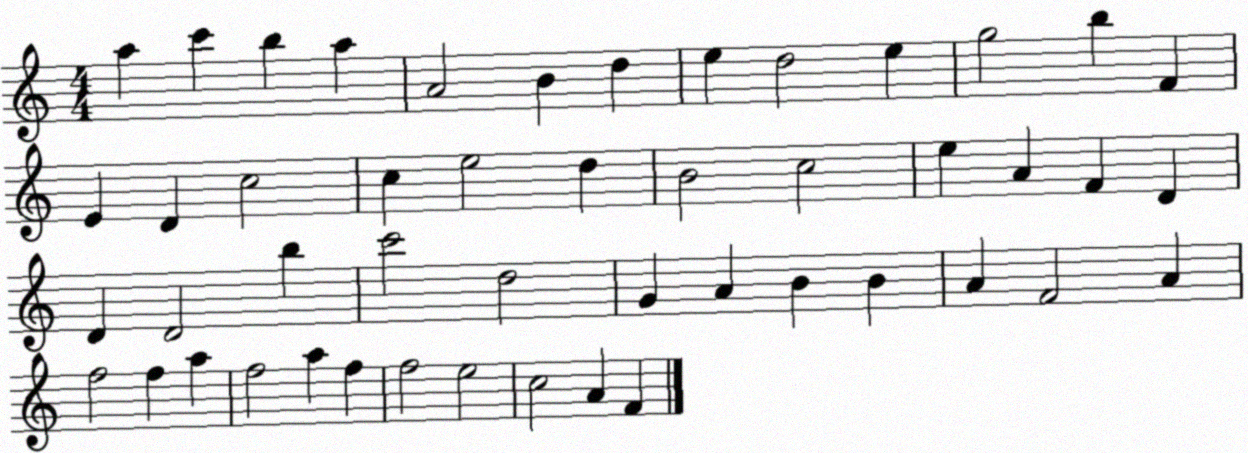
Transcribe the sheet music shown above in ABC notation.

X:1
T:
M:4/4
L:1/8
K:C
a2 c'2 b2 a2 | A4 B2 d2 | e2 d4 e2 | g4 b2 F2 |
E2 D2 c4 | c2 e4 d2 | B4 c4 | e2 A2 F2 D2 |
D2 D4 b2 | c'4 d4 | G2 A2 B2 B2 | A2 F4 A2 |
f4 f2 a2 | f4 a2 f2 | f4 e4 | c4 A2 F2 |]